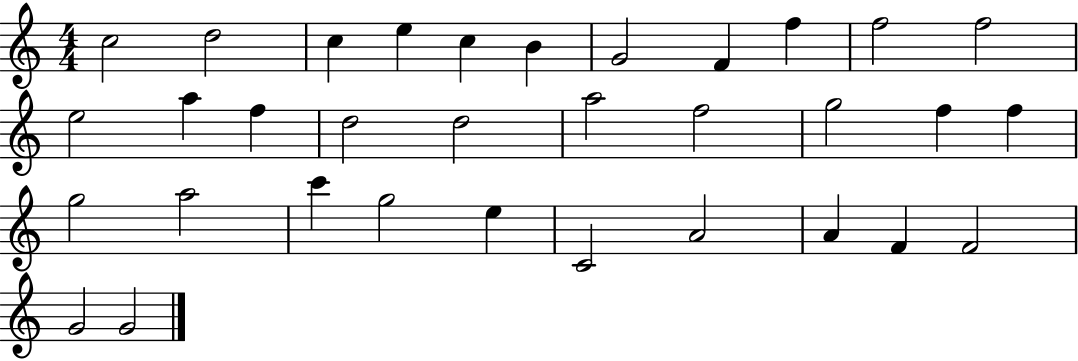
X:1
T:
M:4/4
L:1/8
K:C
c4 d4 | c2 e2 c2 B2 | G4 F2 f2 | f4 f4 |
e4 a2 f2 | d4 d4 | a4 f4 | g4 f2 f2 |
g4 a4 | c'2 g4 e2 | C4 A4 | A2 F2 F4 |
G4 G4 |]